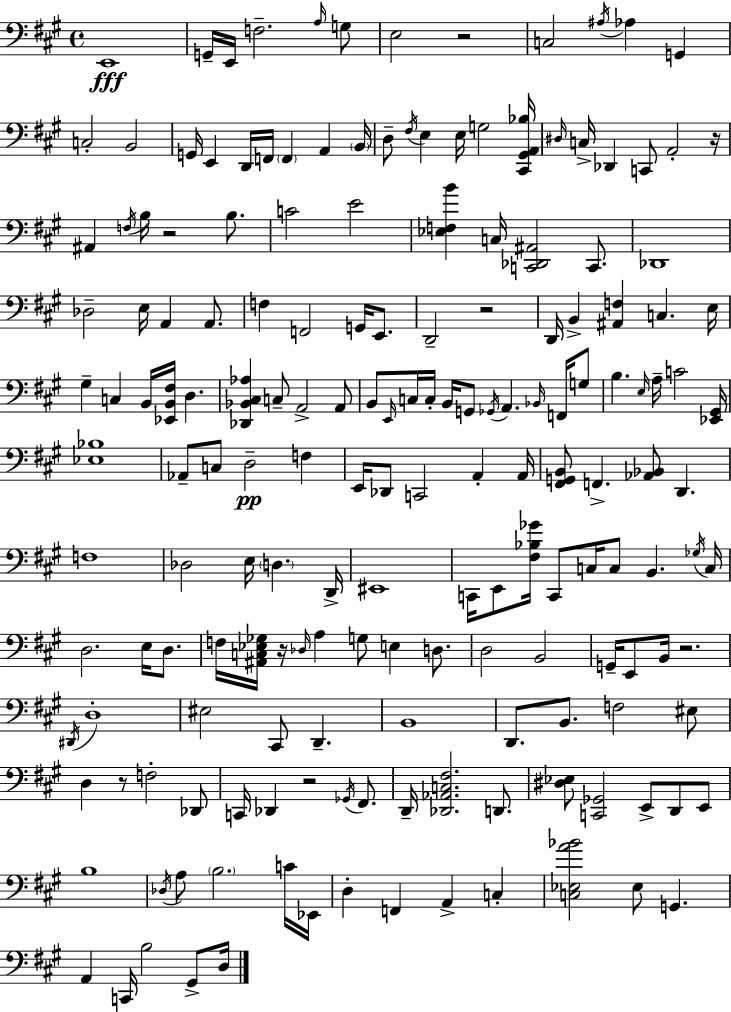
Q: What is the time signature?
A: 4/4